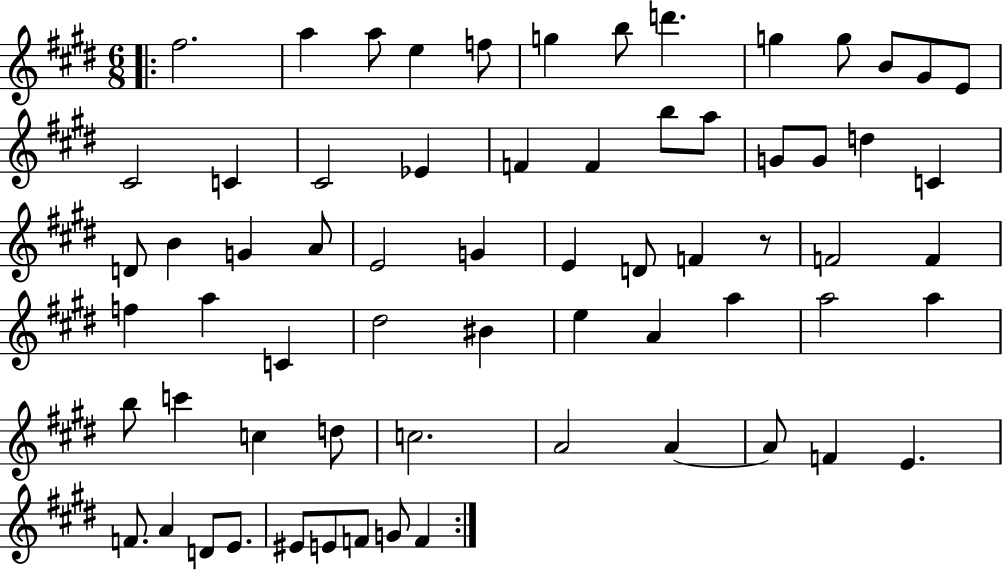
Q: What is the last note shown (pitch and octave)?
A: F4